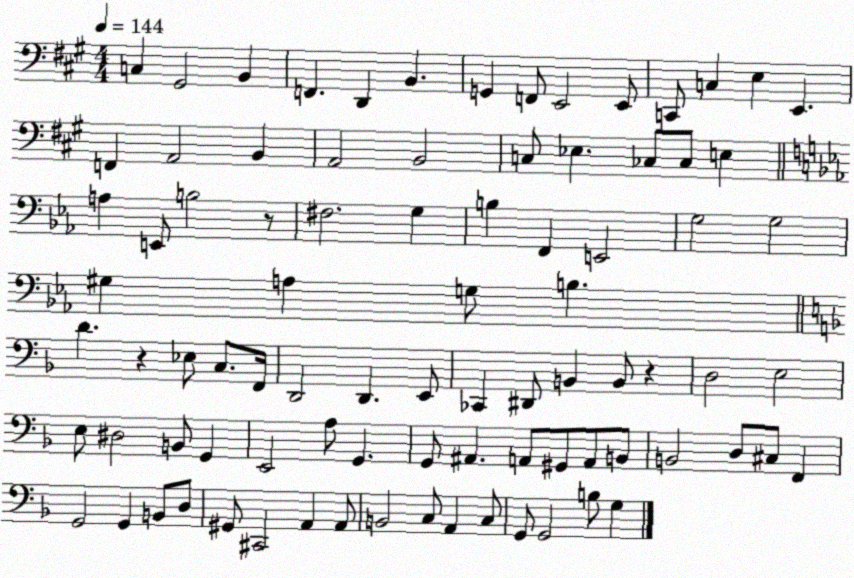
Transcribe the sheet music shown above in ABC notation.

X:1
T:
M:4/4
L:1/8
Q:1/4=144
K:A clef=bass
=C,2 G,,4 B,,2 | =F,,3 D,,2 B,,3 | =G,,2 =F,, E,,4 E,, | =C,, =C,2 E,2 E,,3 |
=F,,2 A,,4 B,,2 | A,,4 B,,4 | =C, _E,3 _C, _C, =E,2 ||
K:Cm clef=bass
=A,2 =E,, =B,4 z | ^F,6 G,2 | =B,2 F,,2 =E,,4 | G,4 G,4 |
^G,2 =A,2 =G, =B,3 ||
K:Dm clef=bass
D3 z2 _E, C,3/2 F,,/2 | D,,4 D,,3 E,, | _C,,2 ^D,, =B,,2 =B,, z2 | D,4 E,4 |
E, ^D,4 =B,, G,,2 | E,,4 A, G,,3 | G,, ^A,,3 =A,, ^G,, =A,, =B,, | =B,,4 D, ^C, F,,2 |
G,,4 G,,2 =B,, D, | ^G,, ^C,,4 A,,2 A,, | =B,,4 C, A,,2 C, | G,, G,,4 =B, G,2 |]